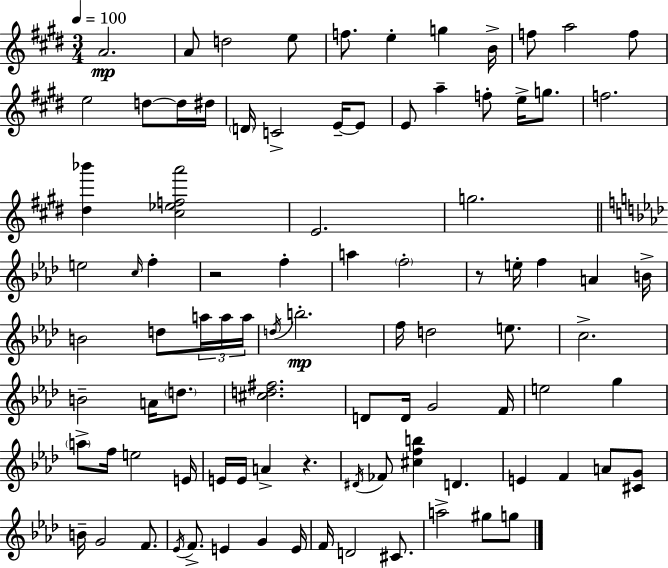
A4/h. A4/e D5/h E5/e F5/e. E5/q G5/q B4/s F5/e A5/h F5/e E5/h D5/e D5/s D#5/s D4/s C4/h E4/s E4/e E4/e A5/q F5/e E5/s G5/e. F5/h. [D#5,Bb6]/q [C#5,Eb5,F5,A6]/h E4/h. G5/h. E5/h {C5/s} F5/q R/h F5/q A5/q F5/h R/e E5/s F5/q A4/q B4/s B4/h D5/e 3(A5/s A5/s A5/s) {D5/s} B5/h. F5/s D5/h E5/e. C5/h. B4/h A4/s D5/e. [C#5,D5,F#5]/h. D4/e D4/s G4/h F4/s E5/h G5/q A5/e F5/s E5/h E4/s E4/s E4/s A4/q R/q. {D#4/s} Fb4/e [C#5,F5,B5]/q D4/q. E4/q F4/q A4/e [C#4,G4]/e B4/s G4/h F4/e. {Eb4/s} F4/e. E4/q G4/q E4/s F4/s D4/h C#4/e. A5/h G#5/e G5/e